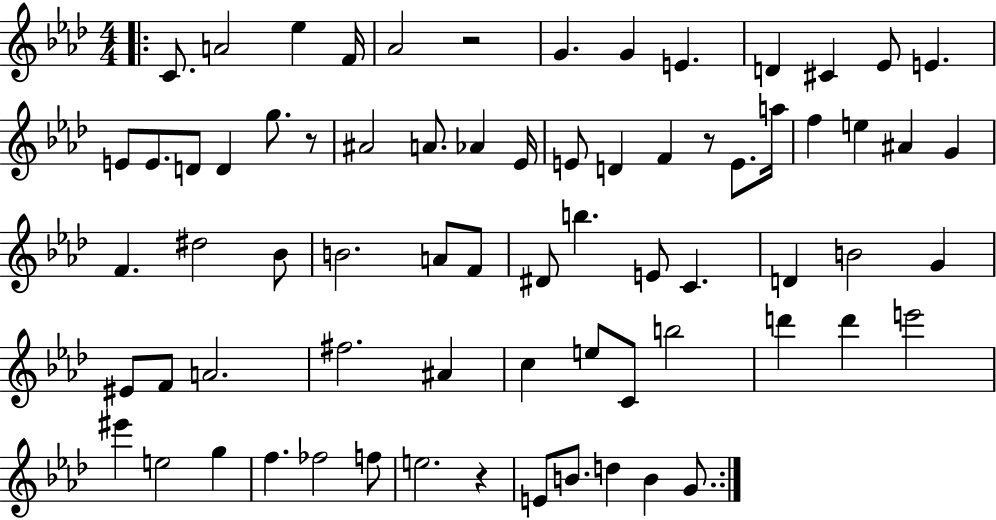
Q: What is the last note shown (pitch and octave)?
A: G4